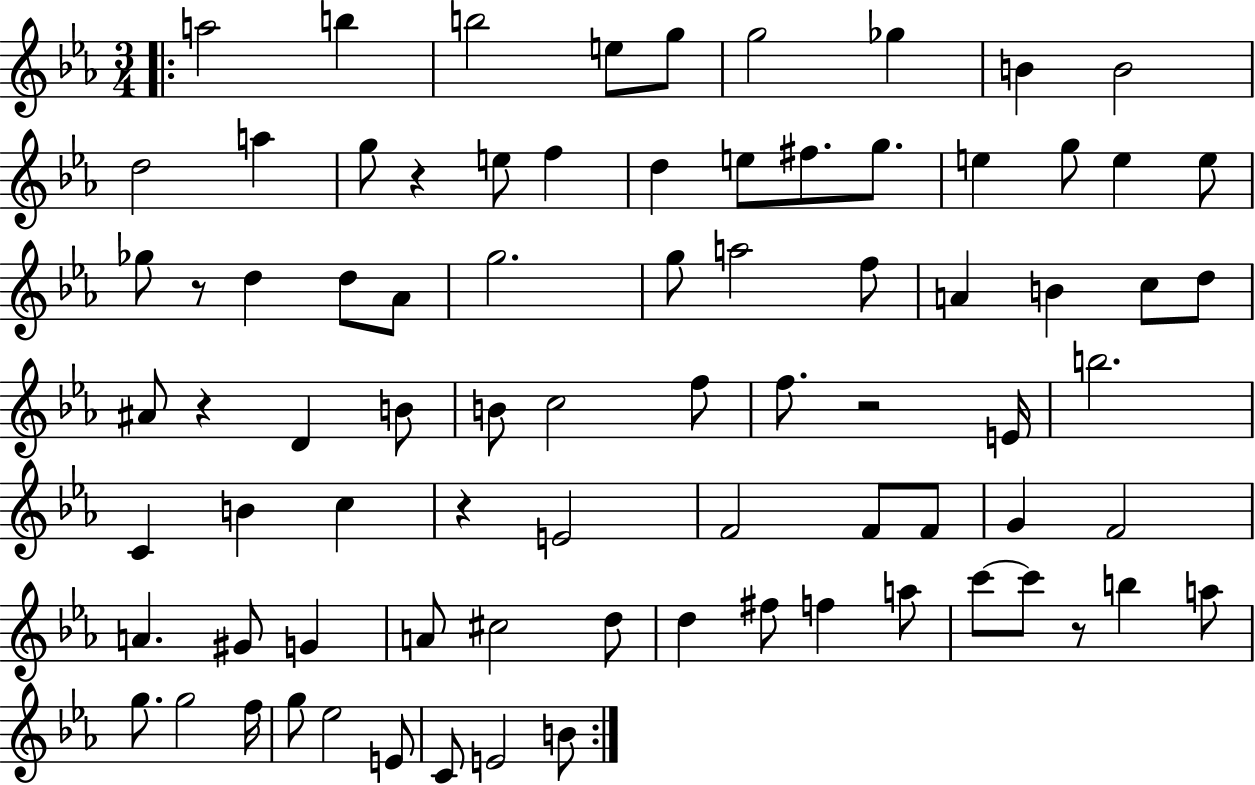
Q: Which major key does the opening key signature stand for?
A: Eb major